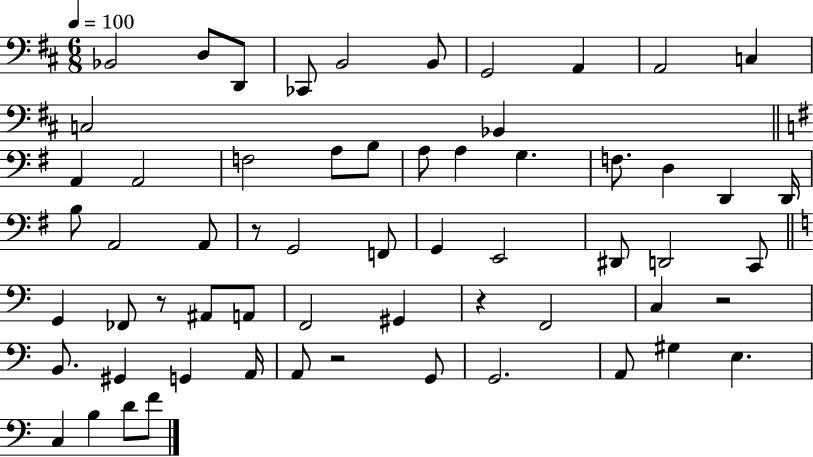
X:1
T:
M:6/8
L:1/8
Q:1/4=100
K:D clef=bass
_B,,4 D, D,, | _C,, B,,4 B,, | G,,4 A,,2 | A,,4 =C,2 |
=C,4 _B,,2 ||
K:G clef=bass
A,,2 A,,4 | =F,4 A, B, | A, A,2 G,3 | =F,3/2 D,2 D,,2 D,,/2 |
B, A,,4 A,, | z G,,4 =F,, | G,,2 E,,4 | ^D,, =D,,4 C,, ||
K:C clef=bass
G,,2 _F,, z ^A,, =A,, | F,,4 ^G,,2 | z2 F,,4 | C,2 z4 |
B,,3/2 ^G,,2 =G,,2 A,,/2 | A,, z4 G,, | G,,6 | A,, ^G,2 E,3 |
C,2 B,2 D F |]